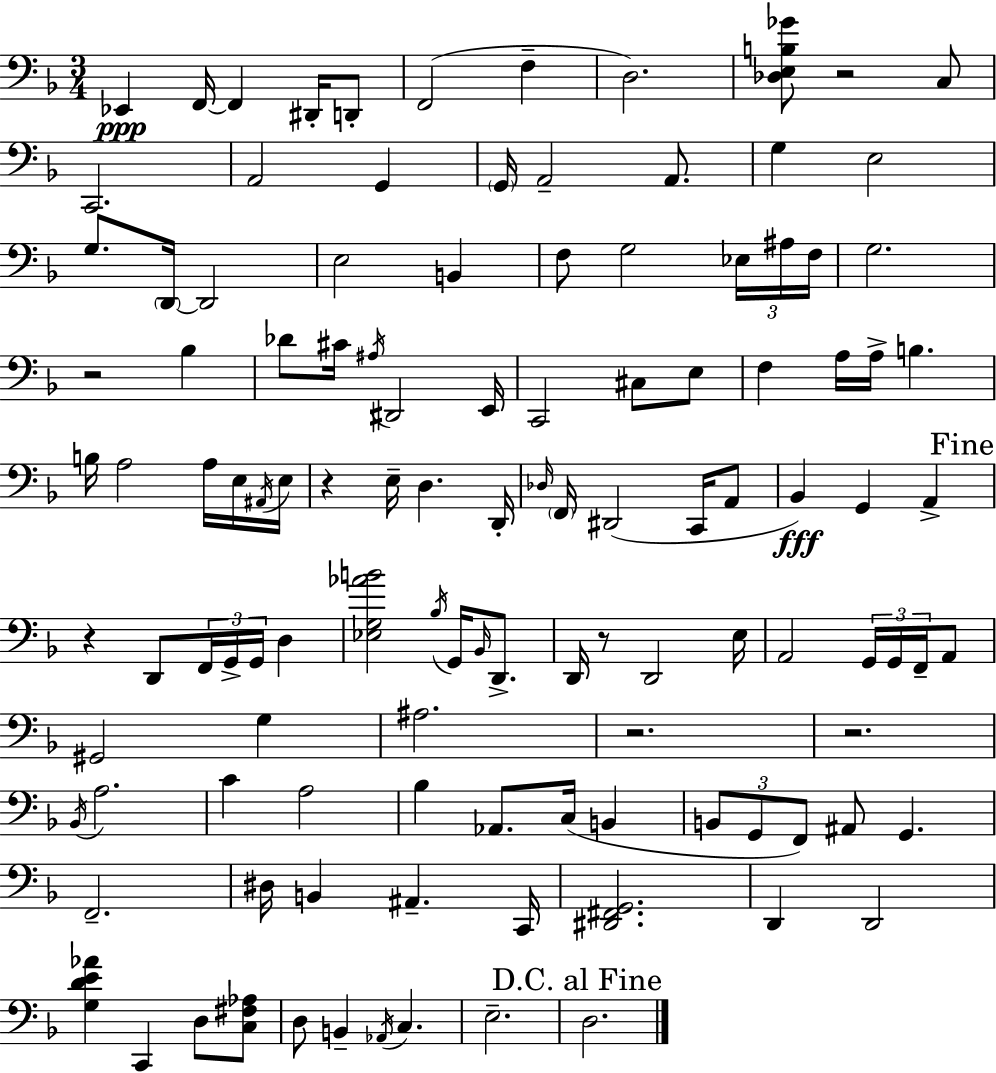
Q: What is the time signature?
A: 3/4